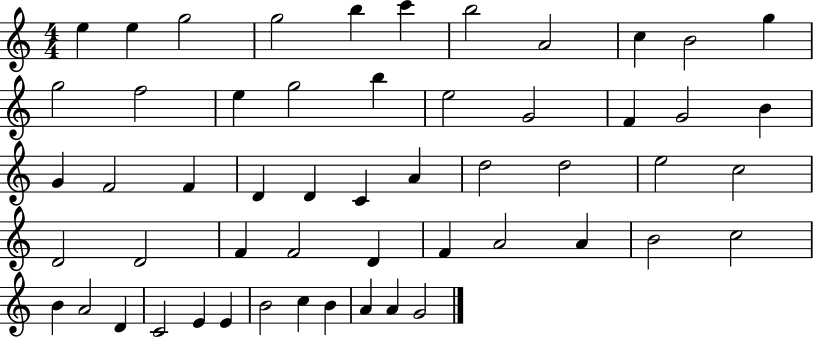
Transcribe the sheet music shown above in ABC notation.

X:1
T:
M:4/4
L:1/8
K:C
e2 e2 g4 | g4 b2 c'2 | b4 A4 | c2 B4 g2 |
g4 f4 | e2 g4 b2 | e4 G4 | F2 G4 B2 |
G2 F4 F2 | D2 D2 C2 A2 | d4 d4 | e4 c4 |
D4 D4 | F2 F4 D2 | F2 A4 A2 | B4 c4 |
B2 A4 D2 | C4 E2 E2 | B4 c2 B2 | A2 A2 G4 |]